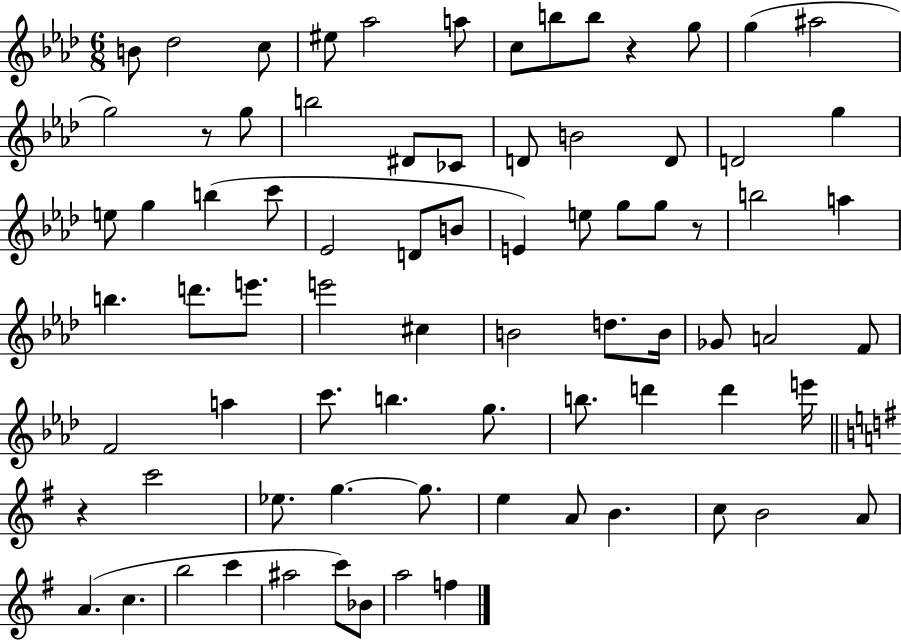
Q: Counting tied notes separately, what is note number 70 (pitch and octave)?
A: A#5